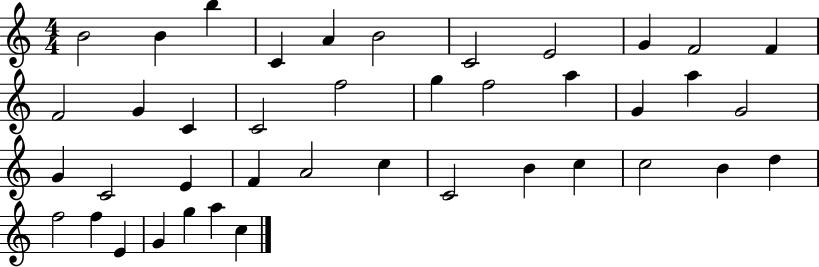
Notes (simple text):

B4/h B4/q B5/q C4/q A4/q B4/h C4/h E4/h G4/q F4/h F4/q F4/h G4/q C4/q C4/h F5/h G5/q F5/h A5/q G4/q A5/q G4/h G4/q C4/h E4/q F4/q A4/h C5/q C4/h B4/q C5/q C5/h B4/q D5/q F5/h F5/q E4/q G4/q G5/q A5/q C5/q